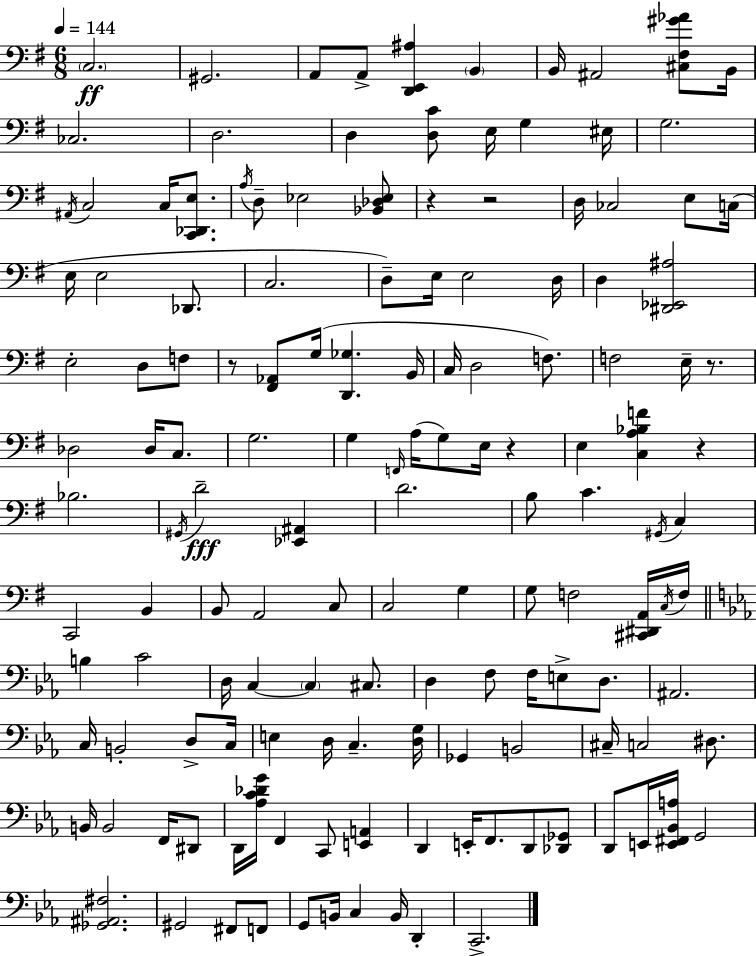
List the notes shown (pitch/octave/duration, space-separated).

C3/h. G#2/h. A2/e A2/e [D2,E2,A#3]/q B2/q B2/s A#2/h [C#3,F#3,G#4,Ab4]/e B2/s Cb3/h. D3/h. D3/q [D3,C4]/e E3/s G3/q E#3/s G3/h. {A#2/s} C3/h C3/s [C2,Db2,E3]/e. {A3/s} D3/e Eb3/h [Bb2,Db3,Eb3]/e R/q R/h D3/s Cb3/h E3/e C3/s E3/s E3/h Db2/e. C3/h. D3/e E3/s E3/h D3/s D3/q [D#2,Eb2,A#3]/h E3/h D3/e F3/e R/e [F#2,Ab2]/e G3/s [D2,Gb3]/q. B2/s C3/s D3/h F3/e. F3/h E3/s R/e. Db3/h Db3/s C3/e. G3/h. G3/q {F2/s} A3/s G3/e E3/s R/q E3/q [C3,A3,Bb3,F4]/q R/q Bb3/h. {G#2/s} D4/h [Eb2,A#2]/q D4/h. B3/e C4/q. {G#2/s} C3/q C2/h B2/q B2/e A2/h C3/e C3/h G3/q G3/e F3/h [C#2,D#2,A2]/s {C3/s} F3/s B3/q C4/h D3/s C3/q C3/q C#3/e. D3/q F3/e F3/s E3/e D3/e. A#2/h. C3/s B2/h D3/e C3/s E3/q D3/s C3/q. [D3,G3]/s Gb2/q B2/h C#3/s C3/h D#3/e. B2/s B2/h F2/s D#2/e D2/s [Ab3,C4,Db4,G4]/s F2/q C2/e [E2,A2]/q D2/q E2/s F2/e. D2/e [Db2,Gb2]/e D2/e E2/s [E2,F#2,Bb2,A3]/s G2/h [Gb2,A#2,F#3]/h. G#2/h F#2/e F2/e G2/e B2/s C3/q B2/s D2/q C2/h.